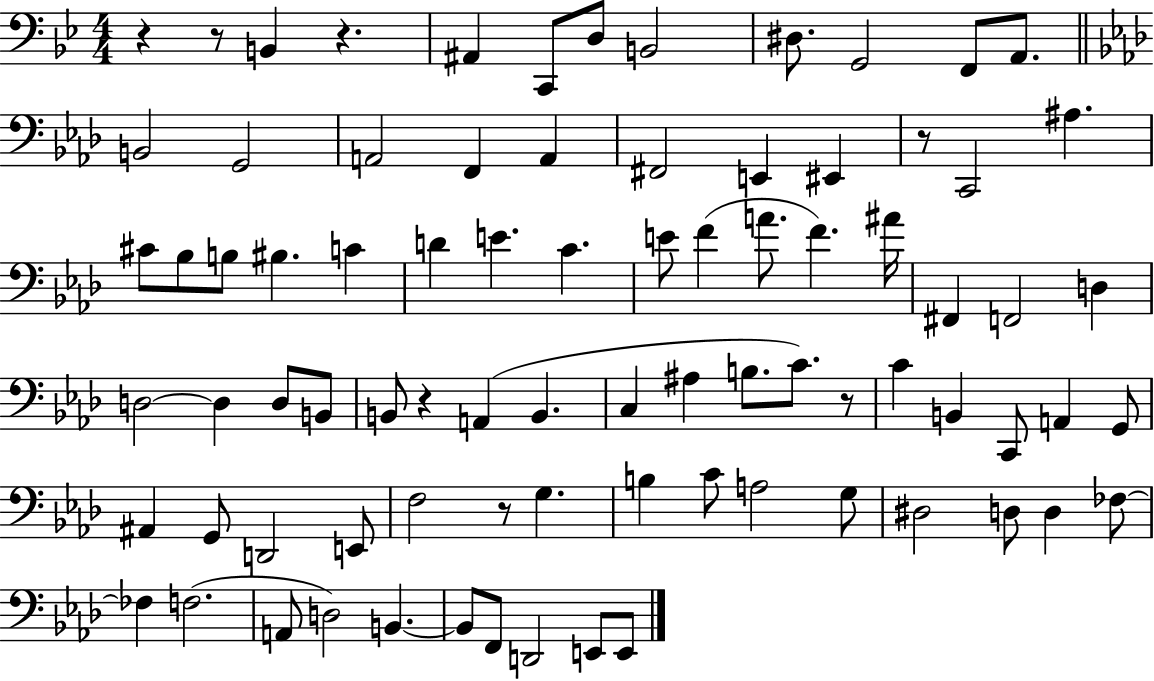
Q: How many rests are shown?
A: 7